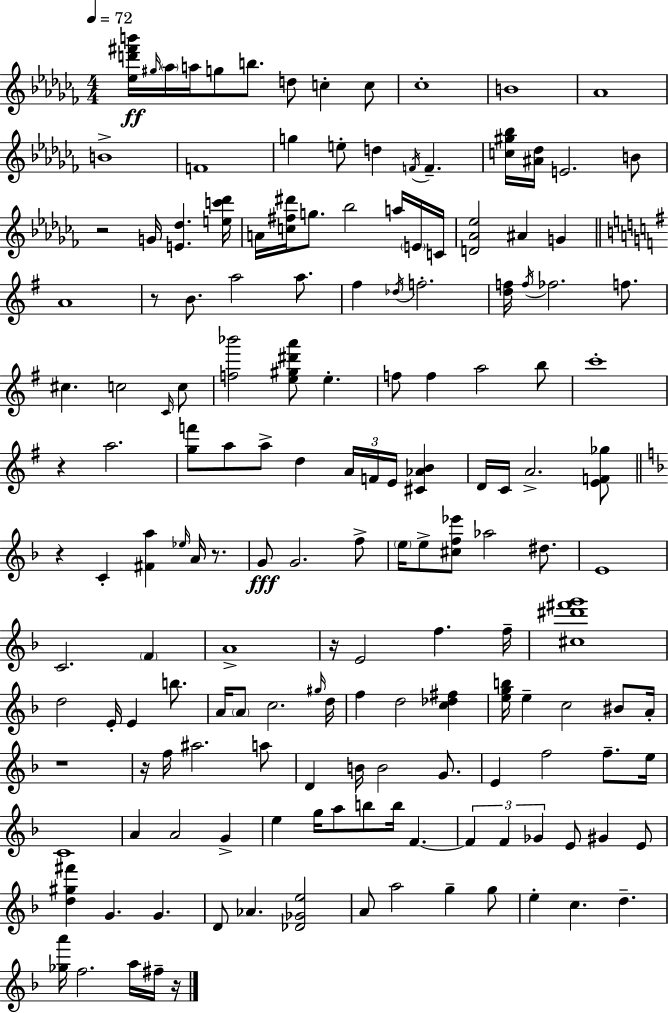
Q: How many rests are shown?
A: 9